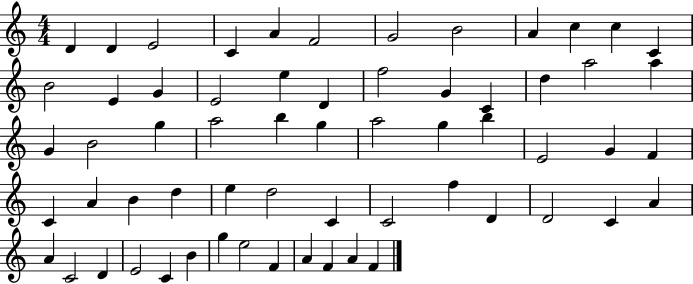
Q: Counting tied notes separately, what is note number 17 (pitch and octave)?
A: E5